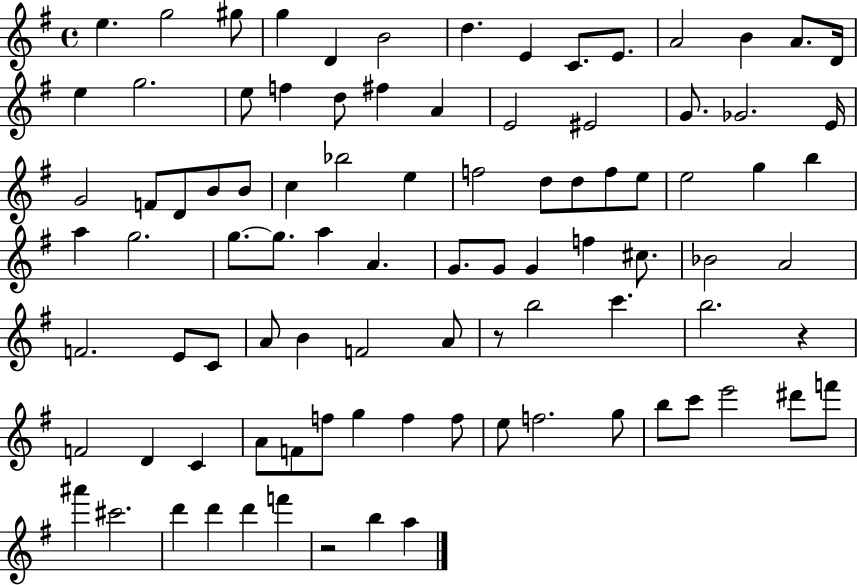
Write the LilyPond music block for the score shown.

{
  \clef treble
  \time 4/4
  \defaultTimeSignature
  \key g \major
  e''4. g''2 gis''8 | g''4 d'4 b'2 | d''4. e'4 c'8. e'8. | a'2 b'4 a'8. d'16 | \break e''4 g''2. | e''8 f''4 d''8 fis''4 a'4 | e'2 eis'2 | g'8. ges'2. e'16 | \break g'2 f'8 d'8 b'8 b'8 | c''4 bes''2 e''4 | f''2 d''8 d''8 f''8 e''8 | e''2 g''4 b''4 | \break a''4 g''2. | g''8.~ g''8. a''4 a'4. | g'8. g'8 g'4 f''4 cis''8. | bes'2 a'2 | \break f'2. e'8 c'8 | a'8 b'4 f'2 a'8 | r8 b''2 c'''4. | b''2. r4 | \break f'2 d'4 c'4 | a'8 f'8 f''8 g''4 f''4 f''8 | e''8 f''2. g''8 | b''8 c'''8 e'''2 dis'''8 f'''8 | \break ais'''4 cis'''2. | d'''4 d'''4 d'''4 f'''4 | r2 b''4 a''4 | \bar "|."
}